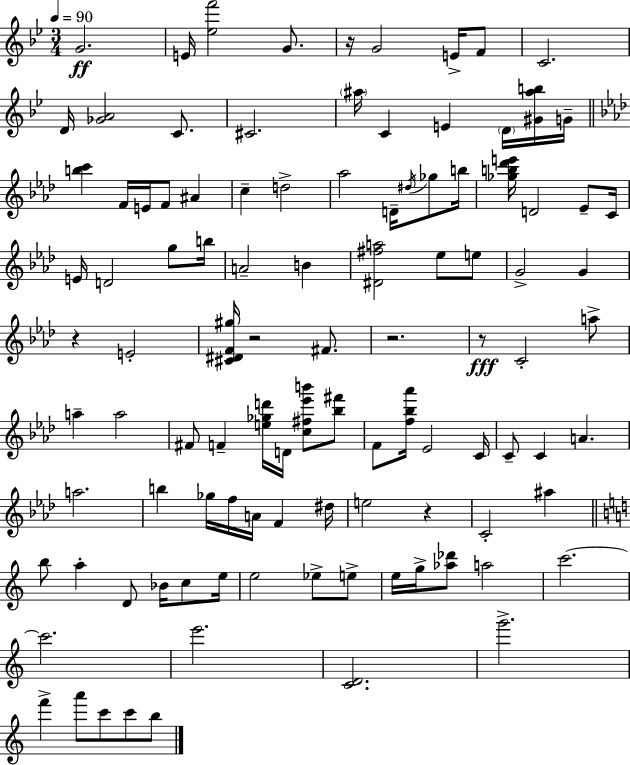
G4/h. E4/s [Eb5,F6]/h G4/e. R/s G4/h E4/s F4/e C4/h. D4/s [Gb4,A4]/h C4/e. C#4/h. A#5/s C4/q E4/q D4/s [G#4,A#5,B5]/s G4/s [B5,C6]/q F4/s E4/s F4/e A#4/q C5/q D5/h Ab5/h D4/s {D#5/s} Gb5/e B5/s [Gb5,B5,Db6,E6]/s D4/h Eb4/e C4/s E4/s D4/h G5/e B5/s A4/h B4/q [D#4,F#5,A5]/h Eb5/e E5/e G4/h G4/q R/q E4/h [C#4,D#4,F4,G#5]/s R/h F#4/e. R/h. R/e C4/h A5/e A5/q A5/h F#4/e F4/q [E5,Gb5,D6]/s D4/s [C5,F#5,Eb6,B6]/e [Bb5,F#6]/e F4/e [F5,Bb5,Ab6]/s Eb4/h C4/s C4/e C4/q A4/q. A5/h. B5/q Gb5/s F5/s A4/s F4/q D#5/s E5/h R/q C4/h A#5/q B5/e A5/q D4/e Bb4/s C5/e E5/s E5/h Eb5/e E5/e E5/s G5/s [Ab5,Db6]/e A5/h C6/h. C6/h. E6/h. [C4,D4]/h. G6/h. F6/q A6/e C6/e C6/e B5/e